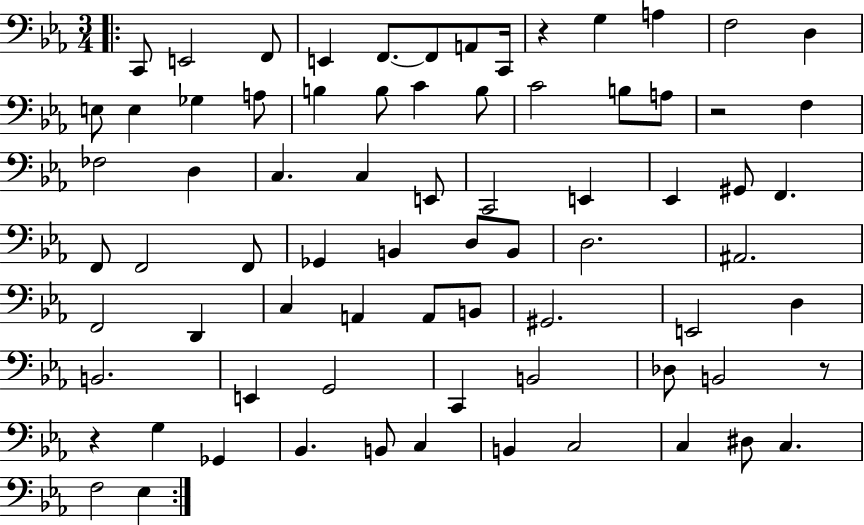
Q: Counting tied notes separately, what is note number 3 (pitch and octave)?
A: F2